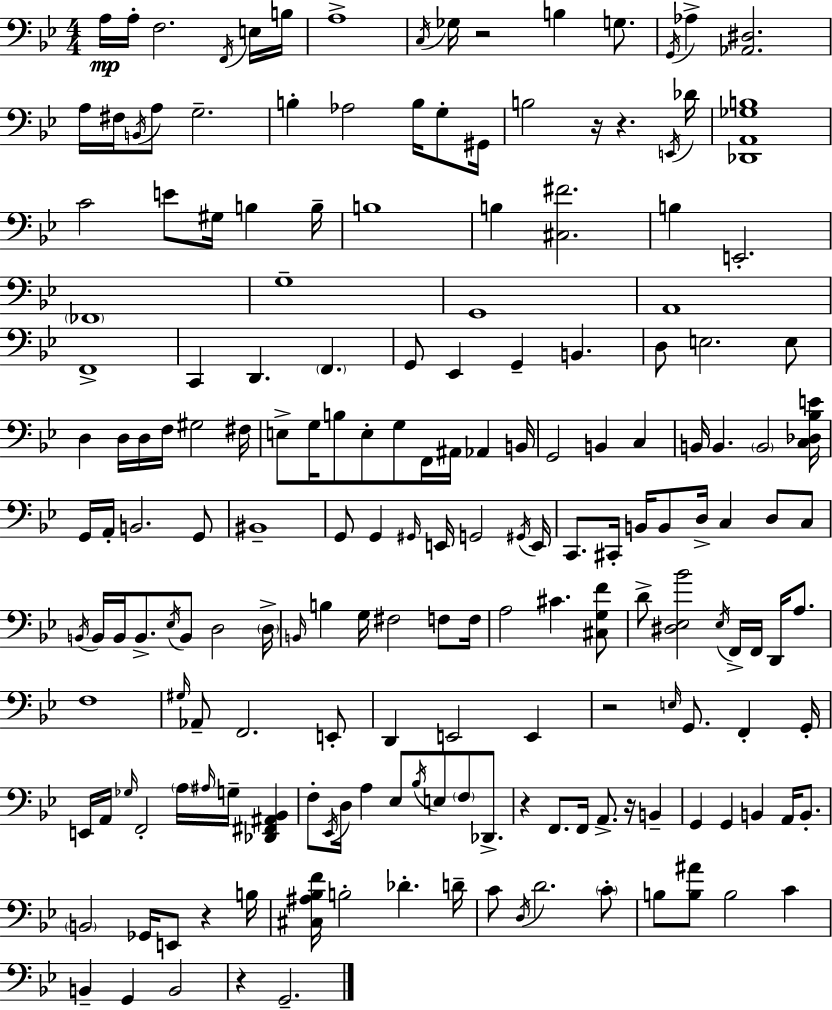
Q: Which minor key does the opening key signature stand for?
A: G minor